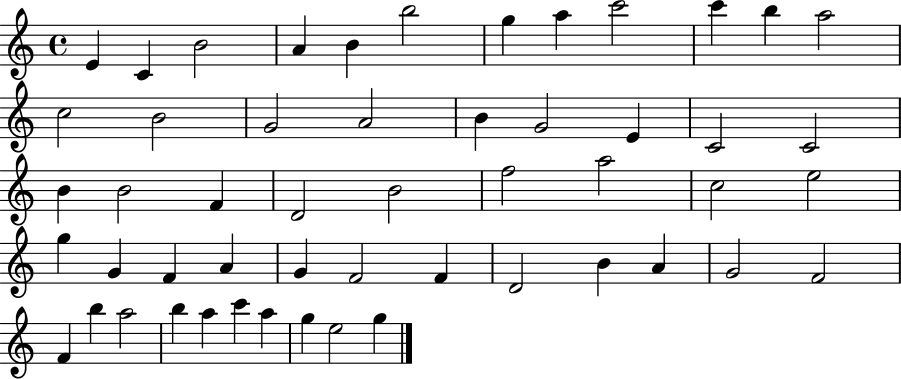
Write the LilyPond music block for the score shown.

{
  \clef treble
  \time 4/4
  \defaultTimeSignature
  \key c \major
  e'4 c'4 b'2 | a'4 b'4 b''2 | g''4 a''4 c'''2 | c'''4 b''4 a''2 | \break c''2 b'2 | g'2 a'2 | b'4 g'2 e'4 | c'2 c'2 | \break b'4 b'2 f'4 | d'2 b'2 | f''2 a''2 | c''2 e''2 | \break g''4 g'4 f'4 a'4 | g'4 f'2 f'4 | d'2 b'4 a'4 | g'2 f'2 | \break f'4 b''4 a''2 | b''4 a''4 c'''4 a''4 | g''4 e''2 g''4 | \bar "|."
}